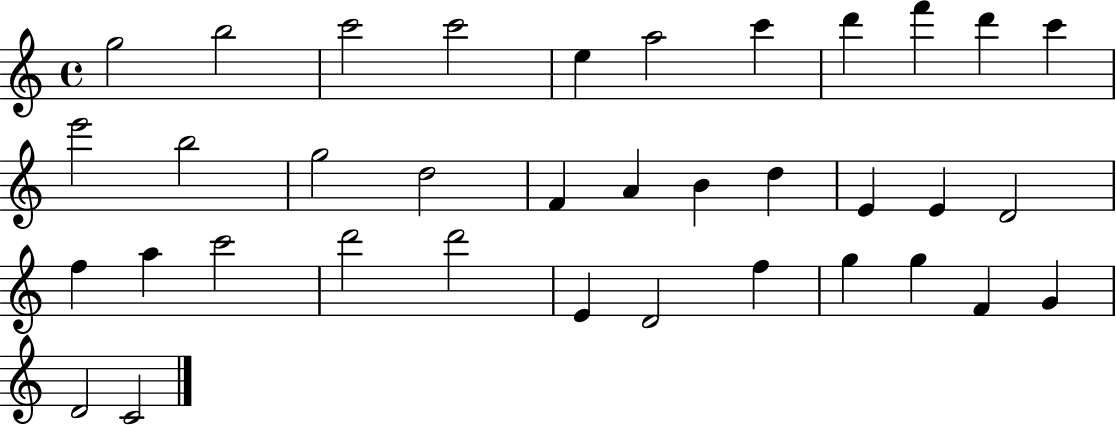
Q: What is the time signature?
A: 4/4